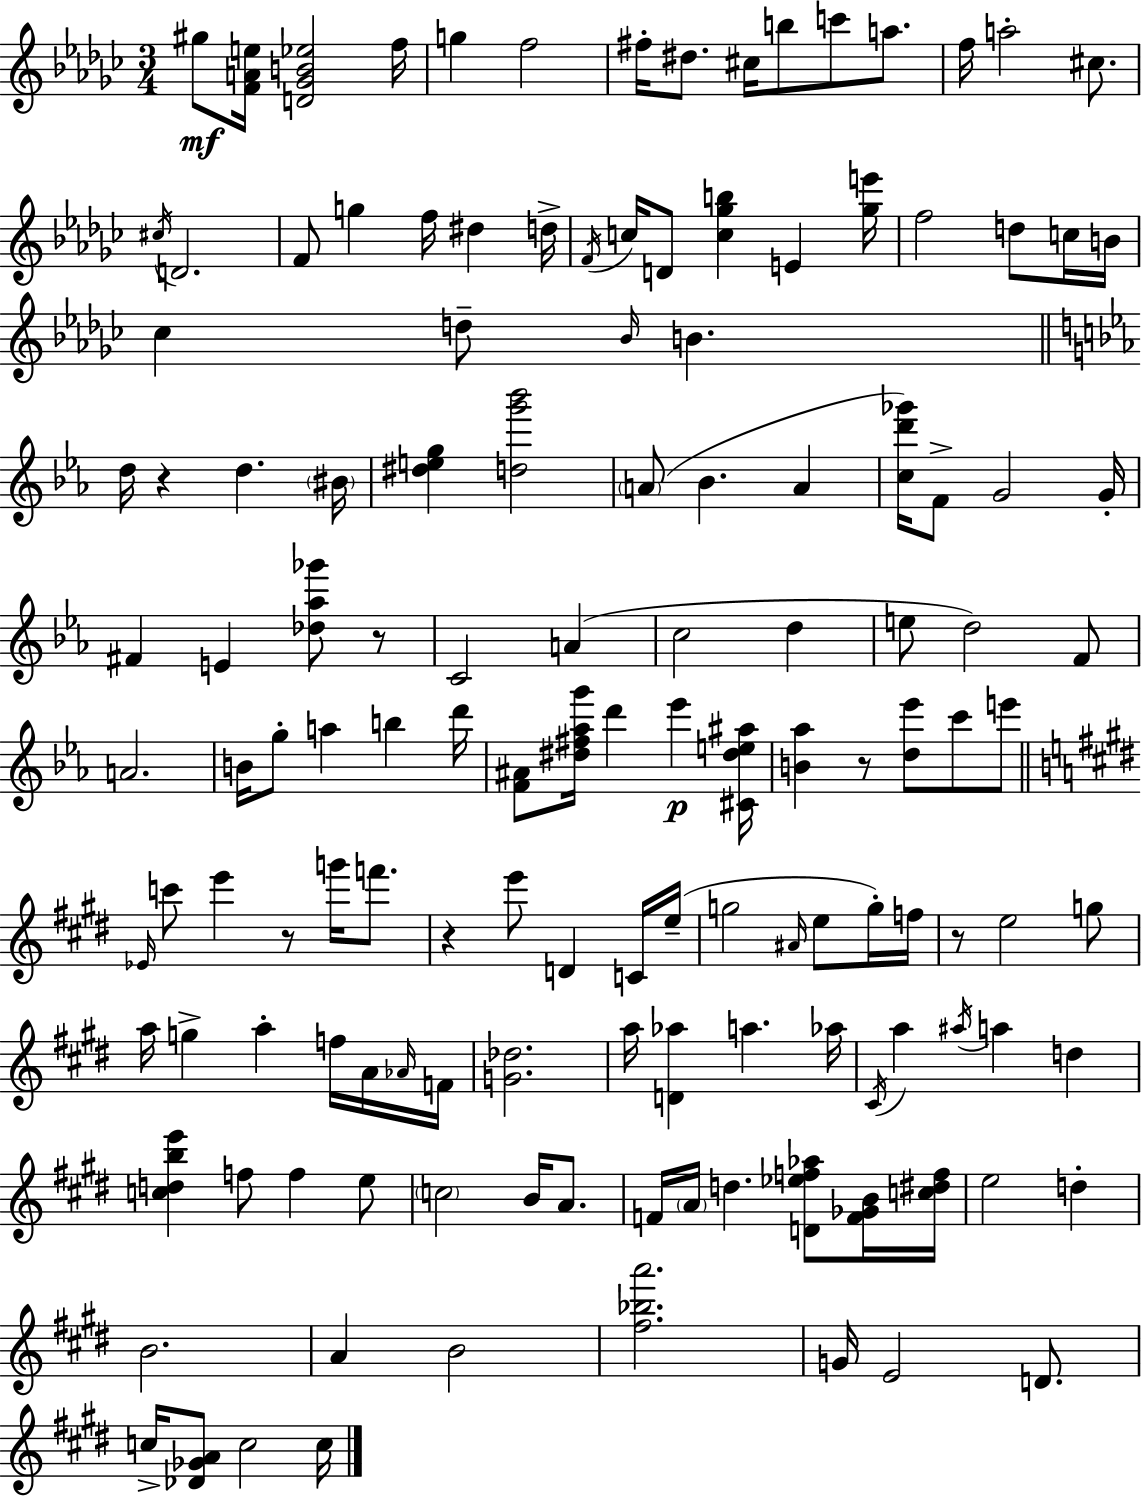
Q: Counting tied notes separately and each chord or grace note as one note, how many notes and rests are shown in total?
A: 138